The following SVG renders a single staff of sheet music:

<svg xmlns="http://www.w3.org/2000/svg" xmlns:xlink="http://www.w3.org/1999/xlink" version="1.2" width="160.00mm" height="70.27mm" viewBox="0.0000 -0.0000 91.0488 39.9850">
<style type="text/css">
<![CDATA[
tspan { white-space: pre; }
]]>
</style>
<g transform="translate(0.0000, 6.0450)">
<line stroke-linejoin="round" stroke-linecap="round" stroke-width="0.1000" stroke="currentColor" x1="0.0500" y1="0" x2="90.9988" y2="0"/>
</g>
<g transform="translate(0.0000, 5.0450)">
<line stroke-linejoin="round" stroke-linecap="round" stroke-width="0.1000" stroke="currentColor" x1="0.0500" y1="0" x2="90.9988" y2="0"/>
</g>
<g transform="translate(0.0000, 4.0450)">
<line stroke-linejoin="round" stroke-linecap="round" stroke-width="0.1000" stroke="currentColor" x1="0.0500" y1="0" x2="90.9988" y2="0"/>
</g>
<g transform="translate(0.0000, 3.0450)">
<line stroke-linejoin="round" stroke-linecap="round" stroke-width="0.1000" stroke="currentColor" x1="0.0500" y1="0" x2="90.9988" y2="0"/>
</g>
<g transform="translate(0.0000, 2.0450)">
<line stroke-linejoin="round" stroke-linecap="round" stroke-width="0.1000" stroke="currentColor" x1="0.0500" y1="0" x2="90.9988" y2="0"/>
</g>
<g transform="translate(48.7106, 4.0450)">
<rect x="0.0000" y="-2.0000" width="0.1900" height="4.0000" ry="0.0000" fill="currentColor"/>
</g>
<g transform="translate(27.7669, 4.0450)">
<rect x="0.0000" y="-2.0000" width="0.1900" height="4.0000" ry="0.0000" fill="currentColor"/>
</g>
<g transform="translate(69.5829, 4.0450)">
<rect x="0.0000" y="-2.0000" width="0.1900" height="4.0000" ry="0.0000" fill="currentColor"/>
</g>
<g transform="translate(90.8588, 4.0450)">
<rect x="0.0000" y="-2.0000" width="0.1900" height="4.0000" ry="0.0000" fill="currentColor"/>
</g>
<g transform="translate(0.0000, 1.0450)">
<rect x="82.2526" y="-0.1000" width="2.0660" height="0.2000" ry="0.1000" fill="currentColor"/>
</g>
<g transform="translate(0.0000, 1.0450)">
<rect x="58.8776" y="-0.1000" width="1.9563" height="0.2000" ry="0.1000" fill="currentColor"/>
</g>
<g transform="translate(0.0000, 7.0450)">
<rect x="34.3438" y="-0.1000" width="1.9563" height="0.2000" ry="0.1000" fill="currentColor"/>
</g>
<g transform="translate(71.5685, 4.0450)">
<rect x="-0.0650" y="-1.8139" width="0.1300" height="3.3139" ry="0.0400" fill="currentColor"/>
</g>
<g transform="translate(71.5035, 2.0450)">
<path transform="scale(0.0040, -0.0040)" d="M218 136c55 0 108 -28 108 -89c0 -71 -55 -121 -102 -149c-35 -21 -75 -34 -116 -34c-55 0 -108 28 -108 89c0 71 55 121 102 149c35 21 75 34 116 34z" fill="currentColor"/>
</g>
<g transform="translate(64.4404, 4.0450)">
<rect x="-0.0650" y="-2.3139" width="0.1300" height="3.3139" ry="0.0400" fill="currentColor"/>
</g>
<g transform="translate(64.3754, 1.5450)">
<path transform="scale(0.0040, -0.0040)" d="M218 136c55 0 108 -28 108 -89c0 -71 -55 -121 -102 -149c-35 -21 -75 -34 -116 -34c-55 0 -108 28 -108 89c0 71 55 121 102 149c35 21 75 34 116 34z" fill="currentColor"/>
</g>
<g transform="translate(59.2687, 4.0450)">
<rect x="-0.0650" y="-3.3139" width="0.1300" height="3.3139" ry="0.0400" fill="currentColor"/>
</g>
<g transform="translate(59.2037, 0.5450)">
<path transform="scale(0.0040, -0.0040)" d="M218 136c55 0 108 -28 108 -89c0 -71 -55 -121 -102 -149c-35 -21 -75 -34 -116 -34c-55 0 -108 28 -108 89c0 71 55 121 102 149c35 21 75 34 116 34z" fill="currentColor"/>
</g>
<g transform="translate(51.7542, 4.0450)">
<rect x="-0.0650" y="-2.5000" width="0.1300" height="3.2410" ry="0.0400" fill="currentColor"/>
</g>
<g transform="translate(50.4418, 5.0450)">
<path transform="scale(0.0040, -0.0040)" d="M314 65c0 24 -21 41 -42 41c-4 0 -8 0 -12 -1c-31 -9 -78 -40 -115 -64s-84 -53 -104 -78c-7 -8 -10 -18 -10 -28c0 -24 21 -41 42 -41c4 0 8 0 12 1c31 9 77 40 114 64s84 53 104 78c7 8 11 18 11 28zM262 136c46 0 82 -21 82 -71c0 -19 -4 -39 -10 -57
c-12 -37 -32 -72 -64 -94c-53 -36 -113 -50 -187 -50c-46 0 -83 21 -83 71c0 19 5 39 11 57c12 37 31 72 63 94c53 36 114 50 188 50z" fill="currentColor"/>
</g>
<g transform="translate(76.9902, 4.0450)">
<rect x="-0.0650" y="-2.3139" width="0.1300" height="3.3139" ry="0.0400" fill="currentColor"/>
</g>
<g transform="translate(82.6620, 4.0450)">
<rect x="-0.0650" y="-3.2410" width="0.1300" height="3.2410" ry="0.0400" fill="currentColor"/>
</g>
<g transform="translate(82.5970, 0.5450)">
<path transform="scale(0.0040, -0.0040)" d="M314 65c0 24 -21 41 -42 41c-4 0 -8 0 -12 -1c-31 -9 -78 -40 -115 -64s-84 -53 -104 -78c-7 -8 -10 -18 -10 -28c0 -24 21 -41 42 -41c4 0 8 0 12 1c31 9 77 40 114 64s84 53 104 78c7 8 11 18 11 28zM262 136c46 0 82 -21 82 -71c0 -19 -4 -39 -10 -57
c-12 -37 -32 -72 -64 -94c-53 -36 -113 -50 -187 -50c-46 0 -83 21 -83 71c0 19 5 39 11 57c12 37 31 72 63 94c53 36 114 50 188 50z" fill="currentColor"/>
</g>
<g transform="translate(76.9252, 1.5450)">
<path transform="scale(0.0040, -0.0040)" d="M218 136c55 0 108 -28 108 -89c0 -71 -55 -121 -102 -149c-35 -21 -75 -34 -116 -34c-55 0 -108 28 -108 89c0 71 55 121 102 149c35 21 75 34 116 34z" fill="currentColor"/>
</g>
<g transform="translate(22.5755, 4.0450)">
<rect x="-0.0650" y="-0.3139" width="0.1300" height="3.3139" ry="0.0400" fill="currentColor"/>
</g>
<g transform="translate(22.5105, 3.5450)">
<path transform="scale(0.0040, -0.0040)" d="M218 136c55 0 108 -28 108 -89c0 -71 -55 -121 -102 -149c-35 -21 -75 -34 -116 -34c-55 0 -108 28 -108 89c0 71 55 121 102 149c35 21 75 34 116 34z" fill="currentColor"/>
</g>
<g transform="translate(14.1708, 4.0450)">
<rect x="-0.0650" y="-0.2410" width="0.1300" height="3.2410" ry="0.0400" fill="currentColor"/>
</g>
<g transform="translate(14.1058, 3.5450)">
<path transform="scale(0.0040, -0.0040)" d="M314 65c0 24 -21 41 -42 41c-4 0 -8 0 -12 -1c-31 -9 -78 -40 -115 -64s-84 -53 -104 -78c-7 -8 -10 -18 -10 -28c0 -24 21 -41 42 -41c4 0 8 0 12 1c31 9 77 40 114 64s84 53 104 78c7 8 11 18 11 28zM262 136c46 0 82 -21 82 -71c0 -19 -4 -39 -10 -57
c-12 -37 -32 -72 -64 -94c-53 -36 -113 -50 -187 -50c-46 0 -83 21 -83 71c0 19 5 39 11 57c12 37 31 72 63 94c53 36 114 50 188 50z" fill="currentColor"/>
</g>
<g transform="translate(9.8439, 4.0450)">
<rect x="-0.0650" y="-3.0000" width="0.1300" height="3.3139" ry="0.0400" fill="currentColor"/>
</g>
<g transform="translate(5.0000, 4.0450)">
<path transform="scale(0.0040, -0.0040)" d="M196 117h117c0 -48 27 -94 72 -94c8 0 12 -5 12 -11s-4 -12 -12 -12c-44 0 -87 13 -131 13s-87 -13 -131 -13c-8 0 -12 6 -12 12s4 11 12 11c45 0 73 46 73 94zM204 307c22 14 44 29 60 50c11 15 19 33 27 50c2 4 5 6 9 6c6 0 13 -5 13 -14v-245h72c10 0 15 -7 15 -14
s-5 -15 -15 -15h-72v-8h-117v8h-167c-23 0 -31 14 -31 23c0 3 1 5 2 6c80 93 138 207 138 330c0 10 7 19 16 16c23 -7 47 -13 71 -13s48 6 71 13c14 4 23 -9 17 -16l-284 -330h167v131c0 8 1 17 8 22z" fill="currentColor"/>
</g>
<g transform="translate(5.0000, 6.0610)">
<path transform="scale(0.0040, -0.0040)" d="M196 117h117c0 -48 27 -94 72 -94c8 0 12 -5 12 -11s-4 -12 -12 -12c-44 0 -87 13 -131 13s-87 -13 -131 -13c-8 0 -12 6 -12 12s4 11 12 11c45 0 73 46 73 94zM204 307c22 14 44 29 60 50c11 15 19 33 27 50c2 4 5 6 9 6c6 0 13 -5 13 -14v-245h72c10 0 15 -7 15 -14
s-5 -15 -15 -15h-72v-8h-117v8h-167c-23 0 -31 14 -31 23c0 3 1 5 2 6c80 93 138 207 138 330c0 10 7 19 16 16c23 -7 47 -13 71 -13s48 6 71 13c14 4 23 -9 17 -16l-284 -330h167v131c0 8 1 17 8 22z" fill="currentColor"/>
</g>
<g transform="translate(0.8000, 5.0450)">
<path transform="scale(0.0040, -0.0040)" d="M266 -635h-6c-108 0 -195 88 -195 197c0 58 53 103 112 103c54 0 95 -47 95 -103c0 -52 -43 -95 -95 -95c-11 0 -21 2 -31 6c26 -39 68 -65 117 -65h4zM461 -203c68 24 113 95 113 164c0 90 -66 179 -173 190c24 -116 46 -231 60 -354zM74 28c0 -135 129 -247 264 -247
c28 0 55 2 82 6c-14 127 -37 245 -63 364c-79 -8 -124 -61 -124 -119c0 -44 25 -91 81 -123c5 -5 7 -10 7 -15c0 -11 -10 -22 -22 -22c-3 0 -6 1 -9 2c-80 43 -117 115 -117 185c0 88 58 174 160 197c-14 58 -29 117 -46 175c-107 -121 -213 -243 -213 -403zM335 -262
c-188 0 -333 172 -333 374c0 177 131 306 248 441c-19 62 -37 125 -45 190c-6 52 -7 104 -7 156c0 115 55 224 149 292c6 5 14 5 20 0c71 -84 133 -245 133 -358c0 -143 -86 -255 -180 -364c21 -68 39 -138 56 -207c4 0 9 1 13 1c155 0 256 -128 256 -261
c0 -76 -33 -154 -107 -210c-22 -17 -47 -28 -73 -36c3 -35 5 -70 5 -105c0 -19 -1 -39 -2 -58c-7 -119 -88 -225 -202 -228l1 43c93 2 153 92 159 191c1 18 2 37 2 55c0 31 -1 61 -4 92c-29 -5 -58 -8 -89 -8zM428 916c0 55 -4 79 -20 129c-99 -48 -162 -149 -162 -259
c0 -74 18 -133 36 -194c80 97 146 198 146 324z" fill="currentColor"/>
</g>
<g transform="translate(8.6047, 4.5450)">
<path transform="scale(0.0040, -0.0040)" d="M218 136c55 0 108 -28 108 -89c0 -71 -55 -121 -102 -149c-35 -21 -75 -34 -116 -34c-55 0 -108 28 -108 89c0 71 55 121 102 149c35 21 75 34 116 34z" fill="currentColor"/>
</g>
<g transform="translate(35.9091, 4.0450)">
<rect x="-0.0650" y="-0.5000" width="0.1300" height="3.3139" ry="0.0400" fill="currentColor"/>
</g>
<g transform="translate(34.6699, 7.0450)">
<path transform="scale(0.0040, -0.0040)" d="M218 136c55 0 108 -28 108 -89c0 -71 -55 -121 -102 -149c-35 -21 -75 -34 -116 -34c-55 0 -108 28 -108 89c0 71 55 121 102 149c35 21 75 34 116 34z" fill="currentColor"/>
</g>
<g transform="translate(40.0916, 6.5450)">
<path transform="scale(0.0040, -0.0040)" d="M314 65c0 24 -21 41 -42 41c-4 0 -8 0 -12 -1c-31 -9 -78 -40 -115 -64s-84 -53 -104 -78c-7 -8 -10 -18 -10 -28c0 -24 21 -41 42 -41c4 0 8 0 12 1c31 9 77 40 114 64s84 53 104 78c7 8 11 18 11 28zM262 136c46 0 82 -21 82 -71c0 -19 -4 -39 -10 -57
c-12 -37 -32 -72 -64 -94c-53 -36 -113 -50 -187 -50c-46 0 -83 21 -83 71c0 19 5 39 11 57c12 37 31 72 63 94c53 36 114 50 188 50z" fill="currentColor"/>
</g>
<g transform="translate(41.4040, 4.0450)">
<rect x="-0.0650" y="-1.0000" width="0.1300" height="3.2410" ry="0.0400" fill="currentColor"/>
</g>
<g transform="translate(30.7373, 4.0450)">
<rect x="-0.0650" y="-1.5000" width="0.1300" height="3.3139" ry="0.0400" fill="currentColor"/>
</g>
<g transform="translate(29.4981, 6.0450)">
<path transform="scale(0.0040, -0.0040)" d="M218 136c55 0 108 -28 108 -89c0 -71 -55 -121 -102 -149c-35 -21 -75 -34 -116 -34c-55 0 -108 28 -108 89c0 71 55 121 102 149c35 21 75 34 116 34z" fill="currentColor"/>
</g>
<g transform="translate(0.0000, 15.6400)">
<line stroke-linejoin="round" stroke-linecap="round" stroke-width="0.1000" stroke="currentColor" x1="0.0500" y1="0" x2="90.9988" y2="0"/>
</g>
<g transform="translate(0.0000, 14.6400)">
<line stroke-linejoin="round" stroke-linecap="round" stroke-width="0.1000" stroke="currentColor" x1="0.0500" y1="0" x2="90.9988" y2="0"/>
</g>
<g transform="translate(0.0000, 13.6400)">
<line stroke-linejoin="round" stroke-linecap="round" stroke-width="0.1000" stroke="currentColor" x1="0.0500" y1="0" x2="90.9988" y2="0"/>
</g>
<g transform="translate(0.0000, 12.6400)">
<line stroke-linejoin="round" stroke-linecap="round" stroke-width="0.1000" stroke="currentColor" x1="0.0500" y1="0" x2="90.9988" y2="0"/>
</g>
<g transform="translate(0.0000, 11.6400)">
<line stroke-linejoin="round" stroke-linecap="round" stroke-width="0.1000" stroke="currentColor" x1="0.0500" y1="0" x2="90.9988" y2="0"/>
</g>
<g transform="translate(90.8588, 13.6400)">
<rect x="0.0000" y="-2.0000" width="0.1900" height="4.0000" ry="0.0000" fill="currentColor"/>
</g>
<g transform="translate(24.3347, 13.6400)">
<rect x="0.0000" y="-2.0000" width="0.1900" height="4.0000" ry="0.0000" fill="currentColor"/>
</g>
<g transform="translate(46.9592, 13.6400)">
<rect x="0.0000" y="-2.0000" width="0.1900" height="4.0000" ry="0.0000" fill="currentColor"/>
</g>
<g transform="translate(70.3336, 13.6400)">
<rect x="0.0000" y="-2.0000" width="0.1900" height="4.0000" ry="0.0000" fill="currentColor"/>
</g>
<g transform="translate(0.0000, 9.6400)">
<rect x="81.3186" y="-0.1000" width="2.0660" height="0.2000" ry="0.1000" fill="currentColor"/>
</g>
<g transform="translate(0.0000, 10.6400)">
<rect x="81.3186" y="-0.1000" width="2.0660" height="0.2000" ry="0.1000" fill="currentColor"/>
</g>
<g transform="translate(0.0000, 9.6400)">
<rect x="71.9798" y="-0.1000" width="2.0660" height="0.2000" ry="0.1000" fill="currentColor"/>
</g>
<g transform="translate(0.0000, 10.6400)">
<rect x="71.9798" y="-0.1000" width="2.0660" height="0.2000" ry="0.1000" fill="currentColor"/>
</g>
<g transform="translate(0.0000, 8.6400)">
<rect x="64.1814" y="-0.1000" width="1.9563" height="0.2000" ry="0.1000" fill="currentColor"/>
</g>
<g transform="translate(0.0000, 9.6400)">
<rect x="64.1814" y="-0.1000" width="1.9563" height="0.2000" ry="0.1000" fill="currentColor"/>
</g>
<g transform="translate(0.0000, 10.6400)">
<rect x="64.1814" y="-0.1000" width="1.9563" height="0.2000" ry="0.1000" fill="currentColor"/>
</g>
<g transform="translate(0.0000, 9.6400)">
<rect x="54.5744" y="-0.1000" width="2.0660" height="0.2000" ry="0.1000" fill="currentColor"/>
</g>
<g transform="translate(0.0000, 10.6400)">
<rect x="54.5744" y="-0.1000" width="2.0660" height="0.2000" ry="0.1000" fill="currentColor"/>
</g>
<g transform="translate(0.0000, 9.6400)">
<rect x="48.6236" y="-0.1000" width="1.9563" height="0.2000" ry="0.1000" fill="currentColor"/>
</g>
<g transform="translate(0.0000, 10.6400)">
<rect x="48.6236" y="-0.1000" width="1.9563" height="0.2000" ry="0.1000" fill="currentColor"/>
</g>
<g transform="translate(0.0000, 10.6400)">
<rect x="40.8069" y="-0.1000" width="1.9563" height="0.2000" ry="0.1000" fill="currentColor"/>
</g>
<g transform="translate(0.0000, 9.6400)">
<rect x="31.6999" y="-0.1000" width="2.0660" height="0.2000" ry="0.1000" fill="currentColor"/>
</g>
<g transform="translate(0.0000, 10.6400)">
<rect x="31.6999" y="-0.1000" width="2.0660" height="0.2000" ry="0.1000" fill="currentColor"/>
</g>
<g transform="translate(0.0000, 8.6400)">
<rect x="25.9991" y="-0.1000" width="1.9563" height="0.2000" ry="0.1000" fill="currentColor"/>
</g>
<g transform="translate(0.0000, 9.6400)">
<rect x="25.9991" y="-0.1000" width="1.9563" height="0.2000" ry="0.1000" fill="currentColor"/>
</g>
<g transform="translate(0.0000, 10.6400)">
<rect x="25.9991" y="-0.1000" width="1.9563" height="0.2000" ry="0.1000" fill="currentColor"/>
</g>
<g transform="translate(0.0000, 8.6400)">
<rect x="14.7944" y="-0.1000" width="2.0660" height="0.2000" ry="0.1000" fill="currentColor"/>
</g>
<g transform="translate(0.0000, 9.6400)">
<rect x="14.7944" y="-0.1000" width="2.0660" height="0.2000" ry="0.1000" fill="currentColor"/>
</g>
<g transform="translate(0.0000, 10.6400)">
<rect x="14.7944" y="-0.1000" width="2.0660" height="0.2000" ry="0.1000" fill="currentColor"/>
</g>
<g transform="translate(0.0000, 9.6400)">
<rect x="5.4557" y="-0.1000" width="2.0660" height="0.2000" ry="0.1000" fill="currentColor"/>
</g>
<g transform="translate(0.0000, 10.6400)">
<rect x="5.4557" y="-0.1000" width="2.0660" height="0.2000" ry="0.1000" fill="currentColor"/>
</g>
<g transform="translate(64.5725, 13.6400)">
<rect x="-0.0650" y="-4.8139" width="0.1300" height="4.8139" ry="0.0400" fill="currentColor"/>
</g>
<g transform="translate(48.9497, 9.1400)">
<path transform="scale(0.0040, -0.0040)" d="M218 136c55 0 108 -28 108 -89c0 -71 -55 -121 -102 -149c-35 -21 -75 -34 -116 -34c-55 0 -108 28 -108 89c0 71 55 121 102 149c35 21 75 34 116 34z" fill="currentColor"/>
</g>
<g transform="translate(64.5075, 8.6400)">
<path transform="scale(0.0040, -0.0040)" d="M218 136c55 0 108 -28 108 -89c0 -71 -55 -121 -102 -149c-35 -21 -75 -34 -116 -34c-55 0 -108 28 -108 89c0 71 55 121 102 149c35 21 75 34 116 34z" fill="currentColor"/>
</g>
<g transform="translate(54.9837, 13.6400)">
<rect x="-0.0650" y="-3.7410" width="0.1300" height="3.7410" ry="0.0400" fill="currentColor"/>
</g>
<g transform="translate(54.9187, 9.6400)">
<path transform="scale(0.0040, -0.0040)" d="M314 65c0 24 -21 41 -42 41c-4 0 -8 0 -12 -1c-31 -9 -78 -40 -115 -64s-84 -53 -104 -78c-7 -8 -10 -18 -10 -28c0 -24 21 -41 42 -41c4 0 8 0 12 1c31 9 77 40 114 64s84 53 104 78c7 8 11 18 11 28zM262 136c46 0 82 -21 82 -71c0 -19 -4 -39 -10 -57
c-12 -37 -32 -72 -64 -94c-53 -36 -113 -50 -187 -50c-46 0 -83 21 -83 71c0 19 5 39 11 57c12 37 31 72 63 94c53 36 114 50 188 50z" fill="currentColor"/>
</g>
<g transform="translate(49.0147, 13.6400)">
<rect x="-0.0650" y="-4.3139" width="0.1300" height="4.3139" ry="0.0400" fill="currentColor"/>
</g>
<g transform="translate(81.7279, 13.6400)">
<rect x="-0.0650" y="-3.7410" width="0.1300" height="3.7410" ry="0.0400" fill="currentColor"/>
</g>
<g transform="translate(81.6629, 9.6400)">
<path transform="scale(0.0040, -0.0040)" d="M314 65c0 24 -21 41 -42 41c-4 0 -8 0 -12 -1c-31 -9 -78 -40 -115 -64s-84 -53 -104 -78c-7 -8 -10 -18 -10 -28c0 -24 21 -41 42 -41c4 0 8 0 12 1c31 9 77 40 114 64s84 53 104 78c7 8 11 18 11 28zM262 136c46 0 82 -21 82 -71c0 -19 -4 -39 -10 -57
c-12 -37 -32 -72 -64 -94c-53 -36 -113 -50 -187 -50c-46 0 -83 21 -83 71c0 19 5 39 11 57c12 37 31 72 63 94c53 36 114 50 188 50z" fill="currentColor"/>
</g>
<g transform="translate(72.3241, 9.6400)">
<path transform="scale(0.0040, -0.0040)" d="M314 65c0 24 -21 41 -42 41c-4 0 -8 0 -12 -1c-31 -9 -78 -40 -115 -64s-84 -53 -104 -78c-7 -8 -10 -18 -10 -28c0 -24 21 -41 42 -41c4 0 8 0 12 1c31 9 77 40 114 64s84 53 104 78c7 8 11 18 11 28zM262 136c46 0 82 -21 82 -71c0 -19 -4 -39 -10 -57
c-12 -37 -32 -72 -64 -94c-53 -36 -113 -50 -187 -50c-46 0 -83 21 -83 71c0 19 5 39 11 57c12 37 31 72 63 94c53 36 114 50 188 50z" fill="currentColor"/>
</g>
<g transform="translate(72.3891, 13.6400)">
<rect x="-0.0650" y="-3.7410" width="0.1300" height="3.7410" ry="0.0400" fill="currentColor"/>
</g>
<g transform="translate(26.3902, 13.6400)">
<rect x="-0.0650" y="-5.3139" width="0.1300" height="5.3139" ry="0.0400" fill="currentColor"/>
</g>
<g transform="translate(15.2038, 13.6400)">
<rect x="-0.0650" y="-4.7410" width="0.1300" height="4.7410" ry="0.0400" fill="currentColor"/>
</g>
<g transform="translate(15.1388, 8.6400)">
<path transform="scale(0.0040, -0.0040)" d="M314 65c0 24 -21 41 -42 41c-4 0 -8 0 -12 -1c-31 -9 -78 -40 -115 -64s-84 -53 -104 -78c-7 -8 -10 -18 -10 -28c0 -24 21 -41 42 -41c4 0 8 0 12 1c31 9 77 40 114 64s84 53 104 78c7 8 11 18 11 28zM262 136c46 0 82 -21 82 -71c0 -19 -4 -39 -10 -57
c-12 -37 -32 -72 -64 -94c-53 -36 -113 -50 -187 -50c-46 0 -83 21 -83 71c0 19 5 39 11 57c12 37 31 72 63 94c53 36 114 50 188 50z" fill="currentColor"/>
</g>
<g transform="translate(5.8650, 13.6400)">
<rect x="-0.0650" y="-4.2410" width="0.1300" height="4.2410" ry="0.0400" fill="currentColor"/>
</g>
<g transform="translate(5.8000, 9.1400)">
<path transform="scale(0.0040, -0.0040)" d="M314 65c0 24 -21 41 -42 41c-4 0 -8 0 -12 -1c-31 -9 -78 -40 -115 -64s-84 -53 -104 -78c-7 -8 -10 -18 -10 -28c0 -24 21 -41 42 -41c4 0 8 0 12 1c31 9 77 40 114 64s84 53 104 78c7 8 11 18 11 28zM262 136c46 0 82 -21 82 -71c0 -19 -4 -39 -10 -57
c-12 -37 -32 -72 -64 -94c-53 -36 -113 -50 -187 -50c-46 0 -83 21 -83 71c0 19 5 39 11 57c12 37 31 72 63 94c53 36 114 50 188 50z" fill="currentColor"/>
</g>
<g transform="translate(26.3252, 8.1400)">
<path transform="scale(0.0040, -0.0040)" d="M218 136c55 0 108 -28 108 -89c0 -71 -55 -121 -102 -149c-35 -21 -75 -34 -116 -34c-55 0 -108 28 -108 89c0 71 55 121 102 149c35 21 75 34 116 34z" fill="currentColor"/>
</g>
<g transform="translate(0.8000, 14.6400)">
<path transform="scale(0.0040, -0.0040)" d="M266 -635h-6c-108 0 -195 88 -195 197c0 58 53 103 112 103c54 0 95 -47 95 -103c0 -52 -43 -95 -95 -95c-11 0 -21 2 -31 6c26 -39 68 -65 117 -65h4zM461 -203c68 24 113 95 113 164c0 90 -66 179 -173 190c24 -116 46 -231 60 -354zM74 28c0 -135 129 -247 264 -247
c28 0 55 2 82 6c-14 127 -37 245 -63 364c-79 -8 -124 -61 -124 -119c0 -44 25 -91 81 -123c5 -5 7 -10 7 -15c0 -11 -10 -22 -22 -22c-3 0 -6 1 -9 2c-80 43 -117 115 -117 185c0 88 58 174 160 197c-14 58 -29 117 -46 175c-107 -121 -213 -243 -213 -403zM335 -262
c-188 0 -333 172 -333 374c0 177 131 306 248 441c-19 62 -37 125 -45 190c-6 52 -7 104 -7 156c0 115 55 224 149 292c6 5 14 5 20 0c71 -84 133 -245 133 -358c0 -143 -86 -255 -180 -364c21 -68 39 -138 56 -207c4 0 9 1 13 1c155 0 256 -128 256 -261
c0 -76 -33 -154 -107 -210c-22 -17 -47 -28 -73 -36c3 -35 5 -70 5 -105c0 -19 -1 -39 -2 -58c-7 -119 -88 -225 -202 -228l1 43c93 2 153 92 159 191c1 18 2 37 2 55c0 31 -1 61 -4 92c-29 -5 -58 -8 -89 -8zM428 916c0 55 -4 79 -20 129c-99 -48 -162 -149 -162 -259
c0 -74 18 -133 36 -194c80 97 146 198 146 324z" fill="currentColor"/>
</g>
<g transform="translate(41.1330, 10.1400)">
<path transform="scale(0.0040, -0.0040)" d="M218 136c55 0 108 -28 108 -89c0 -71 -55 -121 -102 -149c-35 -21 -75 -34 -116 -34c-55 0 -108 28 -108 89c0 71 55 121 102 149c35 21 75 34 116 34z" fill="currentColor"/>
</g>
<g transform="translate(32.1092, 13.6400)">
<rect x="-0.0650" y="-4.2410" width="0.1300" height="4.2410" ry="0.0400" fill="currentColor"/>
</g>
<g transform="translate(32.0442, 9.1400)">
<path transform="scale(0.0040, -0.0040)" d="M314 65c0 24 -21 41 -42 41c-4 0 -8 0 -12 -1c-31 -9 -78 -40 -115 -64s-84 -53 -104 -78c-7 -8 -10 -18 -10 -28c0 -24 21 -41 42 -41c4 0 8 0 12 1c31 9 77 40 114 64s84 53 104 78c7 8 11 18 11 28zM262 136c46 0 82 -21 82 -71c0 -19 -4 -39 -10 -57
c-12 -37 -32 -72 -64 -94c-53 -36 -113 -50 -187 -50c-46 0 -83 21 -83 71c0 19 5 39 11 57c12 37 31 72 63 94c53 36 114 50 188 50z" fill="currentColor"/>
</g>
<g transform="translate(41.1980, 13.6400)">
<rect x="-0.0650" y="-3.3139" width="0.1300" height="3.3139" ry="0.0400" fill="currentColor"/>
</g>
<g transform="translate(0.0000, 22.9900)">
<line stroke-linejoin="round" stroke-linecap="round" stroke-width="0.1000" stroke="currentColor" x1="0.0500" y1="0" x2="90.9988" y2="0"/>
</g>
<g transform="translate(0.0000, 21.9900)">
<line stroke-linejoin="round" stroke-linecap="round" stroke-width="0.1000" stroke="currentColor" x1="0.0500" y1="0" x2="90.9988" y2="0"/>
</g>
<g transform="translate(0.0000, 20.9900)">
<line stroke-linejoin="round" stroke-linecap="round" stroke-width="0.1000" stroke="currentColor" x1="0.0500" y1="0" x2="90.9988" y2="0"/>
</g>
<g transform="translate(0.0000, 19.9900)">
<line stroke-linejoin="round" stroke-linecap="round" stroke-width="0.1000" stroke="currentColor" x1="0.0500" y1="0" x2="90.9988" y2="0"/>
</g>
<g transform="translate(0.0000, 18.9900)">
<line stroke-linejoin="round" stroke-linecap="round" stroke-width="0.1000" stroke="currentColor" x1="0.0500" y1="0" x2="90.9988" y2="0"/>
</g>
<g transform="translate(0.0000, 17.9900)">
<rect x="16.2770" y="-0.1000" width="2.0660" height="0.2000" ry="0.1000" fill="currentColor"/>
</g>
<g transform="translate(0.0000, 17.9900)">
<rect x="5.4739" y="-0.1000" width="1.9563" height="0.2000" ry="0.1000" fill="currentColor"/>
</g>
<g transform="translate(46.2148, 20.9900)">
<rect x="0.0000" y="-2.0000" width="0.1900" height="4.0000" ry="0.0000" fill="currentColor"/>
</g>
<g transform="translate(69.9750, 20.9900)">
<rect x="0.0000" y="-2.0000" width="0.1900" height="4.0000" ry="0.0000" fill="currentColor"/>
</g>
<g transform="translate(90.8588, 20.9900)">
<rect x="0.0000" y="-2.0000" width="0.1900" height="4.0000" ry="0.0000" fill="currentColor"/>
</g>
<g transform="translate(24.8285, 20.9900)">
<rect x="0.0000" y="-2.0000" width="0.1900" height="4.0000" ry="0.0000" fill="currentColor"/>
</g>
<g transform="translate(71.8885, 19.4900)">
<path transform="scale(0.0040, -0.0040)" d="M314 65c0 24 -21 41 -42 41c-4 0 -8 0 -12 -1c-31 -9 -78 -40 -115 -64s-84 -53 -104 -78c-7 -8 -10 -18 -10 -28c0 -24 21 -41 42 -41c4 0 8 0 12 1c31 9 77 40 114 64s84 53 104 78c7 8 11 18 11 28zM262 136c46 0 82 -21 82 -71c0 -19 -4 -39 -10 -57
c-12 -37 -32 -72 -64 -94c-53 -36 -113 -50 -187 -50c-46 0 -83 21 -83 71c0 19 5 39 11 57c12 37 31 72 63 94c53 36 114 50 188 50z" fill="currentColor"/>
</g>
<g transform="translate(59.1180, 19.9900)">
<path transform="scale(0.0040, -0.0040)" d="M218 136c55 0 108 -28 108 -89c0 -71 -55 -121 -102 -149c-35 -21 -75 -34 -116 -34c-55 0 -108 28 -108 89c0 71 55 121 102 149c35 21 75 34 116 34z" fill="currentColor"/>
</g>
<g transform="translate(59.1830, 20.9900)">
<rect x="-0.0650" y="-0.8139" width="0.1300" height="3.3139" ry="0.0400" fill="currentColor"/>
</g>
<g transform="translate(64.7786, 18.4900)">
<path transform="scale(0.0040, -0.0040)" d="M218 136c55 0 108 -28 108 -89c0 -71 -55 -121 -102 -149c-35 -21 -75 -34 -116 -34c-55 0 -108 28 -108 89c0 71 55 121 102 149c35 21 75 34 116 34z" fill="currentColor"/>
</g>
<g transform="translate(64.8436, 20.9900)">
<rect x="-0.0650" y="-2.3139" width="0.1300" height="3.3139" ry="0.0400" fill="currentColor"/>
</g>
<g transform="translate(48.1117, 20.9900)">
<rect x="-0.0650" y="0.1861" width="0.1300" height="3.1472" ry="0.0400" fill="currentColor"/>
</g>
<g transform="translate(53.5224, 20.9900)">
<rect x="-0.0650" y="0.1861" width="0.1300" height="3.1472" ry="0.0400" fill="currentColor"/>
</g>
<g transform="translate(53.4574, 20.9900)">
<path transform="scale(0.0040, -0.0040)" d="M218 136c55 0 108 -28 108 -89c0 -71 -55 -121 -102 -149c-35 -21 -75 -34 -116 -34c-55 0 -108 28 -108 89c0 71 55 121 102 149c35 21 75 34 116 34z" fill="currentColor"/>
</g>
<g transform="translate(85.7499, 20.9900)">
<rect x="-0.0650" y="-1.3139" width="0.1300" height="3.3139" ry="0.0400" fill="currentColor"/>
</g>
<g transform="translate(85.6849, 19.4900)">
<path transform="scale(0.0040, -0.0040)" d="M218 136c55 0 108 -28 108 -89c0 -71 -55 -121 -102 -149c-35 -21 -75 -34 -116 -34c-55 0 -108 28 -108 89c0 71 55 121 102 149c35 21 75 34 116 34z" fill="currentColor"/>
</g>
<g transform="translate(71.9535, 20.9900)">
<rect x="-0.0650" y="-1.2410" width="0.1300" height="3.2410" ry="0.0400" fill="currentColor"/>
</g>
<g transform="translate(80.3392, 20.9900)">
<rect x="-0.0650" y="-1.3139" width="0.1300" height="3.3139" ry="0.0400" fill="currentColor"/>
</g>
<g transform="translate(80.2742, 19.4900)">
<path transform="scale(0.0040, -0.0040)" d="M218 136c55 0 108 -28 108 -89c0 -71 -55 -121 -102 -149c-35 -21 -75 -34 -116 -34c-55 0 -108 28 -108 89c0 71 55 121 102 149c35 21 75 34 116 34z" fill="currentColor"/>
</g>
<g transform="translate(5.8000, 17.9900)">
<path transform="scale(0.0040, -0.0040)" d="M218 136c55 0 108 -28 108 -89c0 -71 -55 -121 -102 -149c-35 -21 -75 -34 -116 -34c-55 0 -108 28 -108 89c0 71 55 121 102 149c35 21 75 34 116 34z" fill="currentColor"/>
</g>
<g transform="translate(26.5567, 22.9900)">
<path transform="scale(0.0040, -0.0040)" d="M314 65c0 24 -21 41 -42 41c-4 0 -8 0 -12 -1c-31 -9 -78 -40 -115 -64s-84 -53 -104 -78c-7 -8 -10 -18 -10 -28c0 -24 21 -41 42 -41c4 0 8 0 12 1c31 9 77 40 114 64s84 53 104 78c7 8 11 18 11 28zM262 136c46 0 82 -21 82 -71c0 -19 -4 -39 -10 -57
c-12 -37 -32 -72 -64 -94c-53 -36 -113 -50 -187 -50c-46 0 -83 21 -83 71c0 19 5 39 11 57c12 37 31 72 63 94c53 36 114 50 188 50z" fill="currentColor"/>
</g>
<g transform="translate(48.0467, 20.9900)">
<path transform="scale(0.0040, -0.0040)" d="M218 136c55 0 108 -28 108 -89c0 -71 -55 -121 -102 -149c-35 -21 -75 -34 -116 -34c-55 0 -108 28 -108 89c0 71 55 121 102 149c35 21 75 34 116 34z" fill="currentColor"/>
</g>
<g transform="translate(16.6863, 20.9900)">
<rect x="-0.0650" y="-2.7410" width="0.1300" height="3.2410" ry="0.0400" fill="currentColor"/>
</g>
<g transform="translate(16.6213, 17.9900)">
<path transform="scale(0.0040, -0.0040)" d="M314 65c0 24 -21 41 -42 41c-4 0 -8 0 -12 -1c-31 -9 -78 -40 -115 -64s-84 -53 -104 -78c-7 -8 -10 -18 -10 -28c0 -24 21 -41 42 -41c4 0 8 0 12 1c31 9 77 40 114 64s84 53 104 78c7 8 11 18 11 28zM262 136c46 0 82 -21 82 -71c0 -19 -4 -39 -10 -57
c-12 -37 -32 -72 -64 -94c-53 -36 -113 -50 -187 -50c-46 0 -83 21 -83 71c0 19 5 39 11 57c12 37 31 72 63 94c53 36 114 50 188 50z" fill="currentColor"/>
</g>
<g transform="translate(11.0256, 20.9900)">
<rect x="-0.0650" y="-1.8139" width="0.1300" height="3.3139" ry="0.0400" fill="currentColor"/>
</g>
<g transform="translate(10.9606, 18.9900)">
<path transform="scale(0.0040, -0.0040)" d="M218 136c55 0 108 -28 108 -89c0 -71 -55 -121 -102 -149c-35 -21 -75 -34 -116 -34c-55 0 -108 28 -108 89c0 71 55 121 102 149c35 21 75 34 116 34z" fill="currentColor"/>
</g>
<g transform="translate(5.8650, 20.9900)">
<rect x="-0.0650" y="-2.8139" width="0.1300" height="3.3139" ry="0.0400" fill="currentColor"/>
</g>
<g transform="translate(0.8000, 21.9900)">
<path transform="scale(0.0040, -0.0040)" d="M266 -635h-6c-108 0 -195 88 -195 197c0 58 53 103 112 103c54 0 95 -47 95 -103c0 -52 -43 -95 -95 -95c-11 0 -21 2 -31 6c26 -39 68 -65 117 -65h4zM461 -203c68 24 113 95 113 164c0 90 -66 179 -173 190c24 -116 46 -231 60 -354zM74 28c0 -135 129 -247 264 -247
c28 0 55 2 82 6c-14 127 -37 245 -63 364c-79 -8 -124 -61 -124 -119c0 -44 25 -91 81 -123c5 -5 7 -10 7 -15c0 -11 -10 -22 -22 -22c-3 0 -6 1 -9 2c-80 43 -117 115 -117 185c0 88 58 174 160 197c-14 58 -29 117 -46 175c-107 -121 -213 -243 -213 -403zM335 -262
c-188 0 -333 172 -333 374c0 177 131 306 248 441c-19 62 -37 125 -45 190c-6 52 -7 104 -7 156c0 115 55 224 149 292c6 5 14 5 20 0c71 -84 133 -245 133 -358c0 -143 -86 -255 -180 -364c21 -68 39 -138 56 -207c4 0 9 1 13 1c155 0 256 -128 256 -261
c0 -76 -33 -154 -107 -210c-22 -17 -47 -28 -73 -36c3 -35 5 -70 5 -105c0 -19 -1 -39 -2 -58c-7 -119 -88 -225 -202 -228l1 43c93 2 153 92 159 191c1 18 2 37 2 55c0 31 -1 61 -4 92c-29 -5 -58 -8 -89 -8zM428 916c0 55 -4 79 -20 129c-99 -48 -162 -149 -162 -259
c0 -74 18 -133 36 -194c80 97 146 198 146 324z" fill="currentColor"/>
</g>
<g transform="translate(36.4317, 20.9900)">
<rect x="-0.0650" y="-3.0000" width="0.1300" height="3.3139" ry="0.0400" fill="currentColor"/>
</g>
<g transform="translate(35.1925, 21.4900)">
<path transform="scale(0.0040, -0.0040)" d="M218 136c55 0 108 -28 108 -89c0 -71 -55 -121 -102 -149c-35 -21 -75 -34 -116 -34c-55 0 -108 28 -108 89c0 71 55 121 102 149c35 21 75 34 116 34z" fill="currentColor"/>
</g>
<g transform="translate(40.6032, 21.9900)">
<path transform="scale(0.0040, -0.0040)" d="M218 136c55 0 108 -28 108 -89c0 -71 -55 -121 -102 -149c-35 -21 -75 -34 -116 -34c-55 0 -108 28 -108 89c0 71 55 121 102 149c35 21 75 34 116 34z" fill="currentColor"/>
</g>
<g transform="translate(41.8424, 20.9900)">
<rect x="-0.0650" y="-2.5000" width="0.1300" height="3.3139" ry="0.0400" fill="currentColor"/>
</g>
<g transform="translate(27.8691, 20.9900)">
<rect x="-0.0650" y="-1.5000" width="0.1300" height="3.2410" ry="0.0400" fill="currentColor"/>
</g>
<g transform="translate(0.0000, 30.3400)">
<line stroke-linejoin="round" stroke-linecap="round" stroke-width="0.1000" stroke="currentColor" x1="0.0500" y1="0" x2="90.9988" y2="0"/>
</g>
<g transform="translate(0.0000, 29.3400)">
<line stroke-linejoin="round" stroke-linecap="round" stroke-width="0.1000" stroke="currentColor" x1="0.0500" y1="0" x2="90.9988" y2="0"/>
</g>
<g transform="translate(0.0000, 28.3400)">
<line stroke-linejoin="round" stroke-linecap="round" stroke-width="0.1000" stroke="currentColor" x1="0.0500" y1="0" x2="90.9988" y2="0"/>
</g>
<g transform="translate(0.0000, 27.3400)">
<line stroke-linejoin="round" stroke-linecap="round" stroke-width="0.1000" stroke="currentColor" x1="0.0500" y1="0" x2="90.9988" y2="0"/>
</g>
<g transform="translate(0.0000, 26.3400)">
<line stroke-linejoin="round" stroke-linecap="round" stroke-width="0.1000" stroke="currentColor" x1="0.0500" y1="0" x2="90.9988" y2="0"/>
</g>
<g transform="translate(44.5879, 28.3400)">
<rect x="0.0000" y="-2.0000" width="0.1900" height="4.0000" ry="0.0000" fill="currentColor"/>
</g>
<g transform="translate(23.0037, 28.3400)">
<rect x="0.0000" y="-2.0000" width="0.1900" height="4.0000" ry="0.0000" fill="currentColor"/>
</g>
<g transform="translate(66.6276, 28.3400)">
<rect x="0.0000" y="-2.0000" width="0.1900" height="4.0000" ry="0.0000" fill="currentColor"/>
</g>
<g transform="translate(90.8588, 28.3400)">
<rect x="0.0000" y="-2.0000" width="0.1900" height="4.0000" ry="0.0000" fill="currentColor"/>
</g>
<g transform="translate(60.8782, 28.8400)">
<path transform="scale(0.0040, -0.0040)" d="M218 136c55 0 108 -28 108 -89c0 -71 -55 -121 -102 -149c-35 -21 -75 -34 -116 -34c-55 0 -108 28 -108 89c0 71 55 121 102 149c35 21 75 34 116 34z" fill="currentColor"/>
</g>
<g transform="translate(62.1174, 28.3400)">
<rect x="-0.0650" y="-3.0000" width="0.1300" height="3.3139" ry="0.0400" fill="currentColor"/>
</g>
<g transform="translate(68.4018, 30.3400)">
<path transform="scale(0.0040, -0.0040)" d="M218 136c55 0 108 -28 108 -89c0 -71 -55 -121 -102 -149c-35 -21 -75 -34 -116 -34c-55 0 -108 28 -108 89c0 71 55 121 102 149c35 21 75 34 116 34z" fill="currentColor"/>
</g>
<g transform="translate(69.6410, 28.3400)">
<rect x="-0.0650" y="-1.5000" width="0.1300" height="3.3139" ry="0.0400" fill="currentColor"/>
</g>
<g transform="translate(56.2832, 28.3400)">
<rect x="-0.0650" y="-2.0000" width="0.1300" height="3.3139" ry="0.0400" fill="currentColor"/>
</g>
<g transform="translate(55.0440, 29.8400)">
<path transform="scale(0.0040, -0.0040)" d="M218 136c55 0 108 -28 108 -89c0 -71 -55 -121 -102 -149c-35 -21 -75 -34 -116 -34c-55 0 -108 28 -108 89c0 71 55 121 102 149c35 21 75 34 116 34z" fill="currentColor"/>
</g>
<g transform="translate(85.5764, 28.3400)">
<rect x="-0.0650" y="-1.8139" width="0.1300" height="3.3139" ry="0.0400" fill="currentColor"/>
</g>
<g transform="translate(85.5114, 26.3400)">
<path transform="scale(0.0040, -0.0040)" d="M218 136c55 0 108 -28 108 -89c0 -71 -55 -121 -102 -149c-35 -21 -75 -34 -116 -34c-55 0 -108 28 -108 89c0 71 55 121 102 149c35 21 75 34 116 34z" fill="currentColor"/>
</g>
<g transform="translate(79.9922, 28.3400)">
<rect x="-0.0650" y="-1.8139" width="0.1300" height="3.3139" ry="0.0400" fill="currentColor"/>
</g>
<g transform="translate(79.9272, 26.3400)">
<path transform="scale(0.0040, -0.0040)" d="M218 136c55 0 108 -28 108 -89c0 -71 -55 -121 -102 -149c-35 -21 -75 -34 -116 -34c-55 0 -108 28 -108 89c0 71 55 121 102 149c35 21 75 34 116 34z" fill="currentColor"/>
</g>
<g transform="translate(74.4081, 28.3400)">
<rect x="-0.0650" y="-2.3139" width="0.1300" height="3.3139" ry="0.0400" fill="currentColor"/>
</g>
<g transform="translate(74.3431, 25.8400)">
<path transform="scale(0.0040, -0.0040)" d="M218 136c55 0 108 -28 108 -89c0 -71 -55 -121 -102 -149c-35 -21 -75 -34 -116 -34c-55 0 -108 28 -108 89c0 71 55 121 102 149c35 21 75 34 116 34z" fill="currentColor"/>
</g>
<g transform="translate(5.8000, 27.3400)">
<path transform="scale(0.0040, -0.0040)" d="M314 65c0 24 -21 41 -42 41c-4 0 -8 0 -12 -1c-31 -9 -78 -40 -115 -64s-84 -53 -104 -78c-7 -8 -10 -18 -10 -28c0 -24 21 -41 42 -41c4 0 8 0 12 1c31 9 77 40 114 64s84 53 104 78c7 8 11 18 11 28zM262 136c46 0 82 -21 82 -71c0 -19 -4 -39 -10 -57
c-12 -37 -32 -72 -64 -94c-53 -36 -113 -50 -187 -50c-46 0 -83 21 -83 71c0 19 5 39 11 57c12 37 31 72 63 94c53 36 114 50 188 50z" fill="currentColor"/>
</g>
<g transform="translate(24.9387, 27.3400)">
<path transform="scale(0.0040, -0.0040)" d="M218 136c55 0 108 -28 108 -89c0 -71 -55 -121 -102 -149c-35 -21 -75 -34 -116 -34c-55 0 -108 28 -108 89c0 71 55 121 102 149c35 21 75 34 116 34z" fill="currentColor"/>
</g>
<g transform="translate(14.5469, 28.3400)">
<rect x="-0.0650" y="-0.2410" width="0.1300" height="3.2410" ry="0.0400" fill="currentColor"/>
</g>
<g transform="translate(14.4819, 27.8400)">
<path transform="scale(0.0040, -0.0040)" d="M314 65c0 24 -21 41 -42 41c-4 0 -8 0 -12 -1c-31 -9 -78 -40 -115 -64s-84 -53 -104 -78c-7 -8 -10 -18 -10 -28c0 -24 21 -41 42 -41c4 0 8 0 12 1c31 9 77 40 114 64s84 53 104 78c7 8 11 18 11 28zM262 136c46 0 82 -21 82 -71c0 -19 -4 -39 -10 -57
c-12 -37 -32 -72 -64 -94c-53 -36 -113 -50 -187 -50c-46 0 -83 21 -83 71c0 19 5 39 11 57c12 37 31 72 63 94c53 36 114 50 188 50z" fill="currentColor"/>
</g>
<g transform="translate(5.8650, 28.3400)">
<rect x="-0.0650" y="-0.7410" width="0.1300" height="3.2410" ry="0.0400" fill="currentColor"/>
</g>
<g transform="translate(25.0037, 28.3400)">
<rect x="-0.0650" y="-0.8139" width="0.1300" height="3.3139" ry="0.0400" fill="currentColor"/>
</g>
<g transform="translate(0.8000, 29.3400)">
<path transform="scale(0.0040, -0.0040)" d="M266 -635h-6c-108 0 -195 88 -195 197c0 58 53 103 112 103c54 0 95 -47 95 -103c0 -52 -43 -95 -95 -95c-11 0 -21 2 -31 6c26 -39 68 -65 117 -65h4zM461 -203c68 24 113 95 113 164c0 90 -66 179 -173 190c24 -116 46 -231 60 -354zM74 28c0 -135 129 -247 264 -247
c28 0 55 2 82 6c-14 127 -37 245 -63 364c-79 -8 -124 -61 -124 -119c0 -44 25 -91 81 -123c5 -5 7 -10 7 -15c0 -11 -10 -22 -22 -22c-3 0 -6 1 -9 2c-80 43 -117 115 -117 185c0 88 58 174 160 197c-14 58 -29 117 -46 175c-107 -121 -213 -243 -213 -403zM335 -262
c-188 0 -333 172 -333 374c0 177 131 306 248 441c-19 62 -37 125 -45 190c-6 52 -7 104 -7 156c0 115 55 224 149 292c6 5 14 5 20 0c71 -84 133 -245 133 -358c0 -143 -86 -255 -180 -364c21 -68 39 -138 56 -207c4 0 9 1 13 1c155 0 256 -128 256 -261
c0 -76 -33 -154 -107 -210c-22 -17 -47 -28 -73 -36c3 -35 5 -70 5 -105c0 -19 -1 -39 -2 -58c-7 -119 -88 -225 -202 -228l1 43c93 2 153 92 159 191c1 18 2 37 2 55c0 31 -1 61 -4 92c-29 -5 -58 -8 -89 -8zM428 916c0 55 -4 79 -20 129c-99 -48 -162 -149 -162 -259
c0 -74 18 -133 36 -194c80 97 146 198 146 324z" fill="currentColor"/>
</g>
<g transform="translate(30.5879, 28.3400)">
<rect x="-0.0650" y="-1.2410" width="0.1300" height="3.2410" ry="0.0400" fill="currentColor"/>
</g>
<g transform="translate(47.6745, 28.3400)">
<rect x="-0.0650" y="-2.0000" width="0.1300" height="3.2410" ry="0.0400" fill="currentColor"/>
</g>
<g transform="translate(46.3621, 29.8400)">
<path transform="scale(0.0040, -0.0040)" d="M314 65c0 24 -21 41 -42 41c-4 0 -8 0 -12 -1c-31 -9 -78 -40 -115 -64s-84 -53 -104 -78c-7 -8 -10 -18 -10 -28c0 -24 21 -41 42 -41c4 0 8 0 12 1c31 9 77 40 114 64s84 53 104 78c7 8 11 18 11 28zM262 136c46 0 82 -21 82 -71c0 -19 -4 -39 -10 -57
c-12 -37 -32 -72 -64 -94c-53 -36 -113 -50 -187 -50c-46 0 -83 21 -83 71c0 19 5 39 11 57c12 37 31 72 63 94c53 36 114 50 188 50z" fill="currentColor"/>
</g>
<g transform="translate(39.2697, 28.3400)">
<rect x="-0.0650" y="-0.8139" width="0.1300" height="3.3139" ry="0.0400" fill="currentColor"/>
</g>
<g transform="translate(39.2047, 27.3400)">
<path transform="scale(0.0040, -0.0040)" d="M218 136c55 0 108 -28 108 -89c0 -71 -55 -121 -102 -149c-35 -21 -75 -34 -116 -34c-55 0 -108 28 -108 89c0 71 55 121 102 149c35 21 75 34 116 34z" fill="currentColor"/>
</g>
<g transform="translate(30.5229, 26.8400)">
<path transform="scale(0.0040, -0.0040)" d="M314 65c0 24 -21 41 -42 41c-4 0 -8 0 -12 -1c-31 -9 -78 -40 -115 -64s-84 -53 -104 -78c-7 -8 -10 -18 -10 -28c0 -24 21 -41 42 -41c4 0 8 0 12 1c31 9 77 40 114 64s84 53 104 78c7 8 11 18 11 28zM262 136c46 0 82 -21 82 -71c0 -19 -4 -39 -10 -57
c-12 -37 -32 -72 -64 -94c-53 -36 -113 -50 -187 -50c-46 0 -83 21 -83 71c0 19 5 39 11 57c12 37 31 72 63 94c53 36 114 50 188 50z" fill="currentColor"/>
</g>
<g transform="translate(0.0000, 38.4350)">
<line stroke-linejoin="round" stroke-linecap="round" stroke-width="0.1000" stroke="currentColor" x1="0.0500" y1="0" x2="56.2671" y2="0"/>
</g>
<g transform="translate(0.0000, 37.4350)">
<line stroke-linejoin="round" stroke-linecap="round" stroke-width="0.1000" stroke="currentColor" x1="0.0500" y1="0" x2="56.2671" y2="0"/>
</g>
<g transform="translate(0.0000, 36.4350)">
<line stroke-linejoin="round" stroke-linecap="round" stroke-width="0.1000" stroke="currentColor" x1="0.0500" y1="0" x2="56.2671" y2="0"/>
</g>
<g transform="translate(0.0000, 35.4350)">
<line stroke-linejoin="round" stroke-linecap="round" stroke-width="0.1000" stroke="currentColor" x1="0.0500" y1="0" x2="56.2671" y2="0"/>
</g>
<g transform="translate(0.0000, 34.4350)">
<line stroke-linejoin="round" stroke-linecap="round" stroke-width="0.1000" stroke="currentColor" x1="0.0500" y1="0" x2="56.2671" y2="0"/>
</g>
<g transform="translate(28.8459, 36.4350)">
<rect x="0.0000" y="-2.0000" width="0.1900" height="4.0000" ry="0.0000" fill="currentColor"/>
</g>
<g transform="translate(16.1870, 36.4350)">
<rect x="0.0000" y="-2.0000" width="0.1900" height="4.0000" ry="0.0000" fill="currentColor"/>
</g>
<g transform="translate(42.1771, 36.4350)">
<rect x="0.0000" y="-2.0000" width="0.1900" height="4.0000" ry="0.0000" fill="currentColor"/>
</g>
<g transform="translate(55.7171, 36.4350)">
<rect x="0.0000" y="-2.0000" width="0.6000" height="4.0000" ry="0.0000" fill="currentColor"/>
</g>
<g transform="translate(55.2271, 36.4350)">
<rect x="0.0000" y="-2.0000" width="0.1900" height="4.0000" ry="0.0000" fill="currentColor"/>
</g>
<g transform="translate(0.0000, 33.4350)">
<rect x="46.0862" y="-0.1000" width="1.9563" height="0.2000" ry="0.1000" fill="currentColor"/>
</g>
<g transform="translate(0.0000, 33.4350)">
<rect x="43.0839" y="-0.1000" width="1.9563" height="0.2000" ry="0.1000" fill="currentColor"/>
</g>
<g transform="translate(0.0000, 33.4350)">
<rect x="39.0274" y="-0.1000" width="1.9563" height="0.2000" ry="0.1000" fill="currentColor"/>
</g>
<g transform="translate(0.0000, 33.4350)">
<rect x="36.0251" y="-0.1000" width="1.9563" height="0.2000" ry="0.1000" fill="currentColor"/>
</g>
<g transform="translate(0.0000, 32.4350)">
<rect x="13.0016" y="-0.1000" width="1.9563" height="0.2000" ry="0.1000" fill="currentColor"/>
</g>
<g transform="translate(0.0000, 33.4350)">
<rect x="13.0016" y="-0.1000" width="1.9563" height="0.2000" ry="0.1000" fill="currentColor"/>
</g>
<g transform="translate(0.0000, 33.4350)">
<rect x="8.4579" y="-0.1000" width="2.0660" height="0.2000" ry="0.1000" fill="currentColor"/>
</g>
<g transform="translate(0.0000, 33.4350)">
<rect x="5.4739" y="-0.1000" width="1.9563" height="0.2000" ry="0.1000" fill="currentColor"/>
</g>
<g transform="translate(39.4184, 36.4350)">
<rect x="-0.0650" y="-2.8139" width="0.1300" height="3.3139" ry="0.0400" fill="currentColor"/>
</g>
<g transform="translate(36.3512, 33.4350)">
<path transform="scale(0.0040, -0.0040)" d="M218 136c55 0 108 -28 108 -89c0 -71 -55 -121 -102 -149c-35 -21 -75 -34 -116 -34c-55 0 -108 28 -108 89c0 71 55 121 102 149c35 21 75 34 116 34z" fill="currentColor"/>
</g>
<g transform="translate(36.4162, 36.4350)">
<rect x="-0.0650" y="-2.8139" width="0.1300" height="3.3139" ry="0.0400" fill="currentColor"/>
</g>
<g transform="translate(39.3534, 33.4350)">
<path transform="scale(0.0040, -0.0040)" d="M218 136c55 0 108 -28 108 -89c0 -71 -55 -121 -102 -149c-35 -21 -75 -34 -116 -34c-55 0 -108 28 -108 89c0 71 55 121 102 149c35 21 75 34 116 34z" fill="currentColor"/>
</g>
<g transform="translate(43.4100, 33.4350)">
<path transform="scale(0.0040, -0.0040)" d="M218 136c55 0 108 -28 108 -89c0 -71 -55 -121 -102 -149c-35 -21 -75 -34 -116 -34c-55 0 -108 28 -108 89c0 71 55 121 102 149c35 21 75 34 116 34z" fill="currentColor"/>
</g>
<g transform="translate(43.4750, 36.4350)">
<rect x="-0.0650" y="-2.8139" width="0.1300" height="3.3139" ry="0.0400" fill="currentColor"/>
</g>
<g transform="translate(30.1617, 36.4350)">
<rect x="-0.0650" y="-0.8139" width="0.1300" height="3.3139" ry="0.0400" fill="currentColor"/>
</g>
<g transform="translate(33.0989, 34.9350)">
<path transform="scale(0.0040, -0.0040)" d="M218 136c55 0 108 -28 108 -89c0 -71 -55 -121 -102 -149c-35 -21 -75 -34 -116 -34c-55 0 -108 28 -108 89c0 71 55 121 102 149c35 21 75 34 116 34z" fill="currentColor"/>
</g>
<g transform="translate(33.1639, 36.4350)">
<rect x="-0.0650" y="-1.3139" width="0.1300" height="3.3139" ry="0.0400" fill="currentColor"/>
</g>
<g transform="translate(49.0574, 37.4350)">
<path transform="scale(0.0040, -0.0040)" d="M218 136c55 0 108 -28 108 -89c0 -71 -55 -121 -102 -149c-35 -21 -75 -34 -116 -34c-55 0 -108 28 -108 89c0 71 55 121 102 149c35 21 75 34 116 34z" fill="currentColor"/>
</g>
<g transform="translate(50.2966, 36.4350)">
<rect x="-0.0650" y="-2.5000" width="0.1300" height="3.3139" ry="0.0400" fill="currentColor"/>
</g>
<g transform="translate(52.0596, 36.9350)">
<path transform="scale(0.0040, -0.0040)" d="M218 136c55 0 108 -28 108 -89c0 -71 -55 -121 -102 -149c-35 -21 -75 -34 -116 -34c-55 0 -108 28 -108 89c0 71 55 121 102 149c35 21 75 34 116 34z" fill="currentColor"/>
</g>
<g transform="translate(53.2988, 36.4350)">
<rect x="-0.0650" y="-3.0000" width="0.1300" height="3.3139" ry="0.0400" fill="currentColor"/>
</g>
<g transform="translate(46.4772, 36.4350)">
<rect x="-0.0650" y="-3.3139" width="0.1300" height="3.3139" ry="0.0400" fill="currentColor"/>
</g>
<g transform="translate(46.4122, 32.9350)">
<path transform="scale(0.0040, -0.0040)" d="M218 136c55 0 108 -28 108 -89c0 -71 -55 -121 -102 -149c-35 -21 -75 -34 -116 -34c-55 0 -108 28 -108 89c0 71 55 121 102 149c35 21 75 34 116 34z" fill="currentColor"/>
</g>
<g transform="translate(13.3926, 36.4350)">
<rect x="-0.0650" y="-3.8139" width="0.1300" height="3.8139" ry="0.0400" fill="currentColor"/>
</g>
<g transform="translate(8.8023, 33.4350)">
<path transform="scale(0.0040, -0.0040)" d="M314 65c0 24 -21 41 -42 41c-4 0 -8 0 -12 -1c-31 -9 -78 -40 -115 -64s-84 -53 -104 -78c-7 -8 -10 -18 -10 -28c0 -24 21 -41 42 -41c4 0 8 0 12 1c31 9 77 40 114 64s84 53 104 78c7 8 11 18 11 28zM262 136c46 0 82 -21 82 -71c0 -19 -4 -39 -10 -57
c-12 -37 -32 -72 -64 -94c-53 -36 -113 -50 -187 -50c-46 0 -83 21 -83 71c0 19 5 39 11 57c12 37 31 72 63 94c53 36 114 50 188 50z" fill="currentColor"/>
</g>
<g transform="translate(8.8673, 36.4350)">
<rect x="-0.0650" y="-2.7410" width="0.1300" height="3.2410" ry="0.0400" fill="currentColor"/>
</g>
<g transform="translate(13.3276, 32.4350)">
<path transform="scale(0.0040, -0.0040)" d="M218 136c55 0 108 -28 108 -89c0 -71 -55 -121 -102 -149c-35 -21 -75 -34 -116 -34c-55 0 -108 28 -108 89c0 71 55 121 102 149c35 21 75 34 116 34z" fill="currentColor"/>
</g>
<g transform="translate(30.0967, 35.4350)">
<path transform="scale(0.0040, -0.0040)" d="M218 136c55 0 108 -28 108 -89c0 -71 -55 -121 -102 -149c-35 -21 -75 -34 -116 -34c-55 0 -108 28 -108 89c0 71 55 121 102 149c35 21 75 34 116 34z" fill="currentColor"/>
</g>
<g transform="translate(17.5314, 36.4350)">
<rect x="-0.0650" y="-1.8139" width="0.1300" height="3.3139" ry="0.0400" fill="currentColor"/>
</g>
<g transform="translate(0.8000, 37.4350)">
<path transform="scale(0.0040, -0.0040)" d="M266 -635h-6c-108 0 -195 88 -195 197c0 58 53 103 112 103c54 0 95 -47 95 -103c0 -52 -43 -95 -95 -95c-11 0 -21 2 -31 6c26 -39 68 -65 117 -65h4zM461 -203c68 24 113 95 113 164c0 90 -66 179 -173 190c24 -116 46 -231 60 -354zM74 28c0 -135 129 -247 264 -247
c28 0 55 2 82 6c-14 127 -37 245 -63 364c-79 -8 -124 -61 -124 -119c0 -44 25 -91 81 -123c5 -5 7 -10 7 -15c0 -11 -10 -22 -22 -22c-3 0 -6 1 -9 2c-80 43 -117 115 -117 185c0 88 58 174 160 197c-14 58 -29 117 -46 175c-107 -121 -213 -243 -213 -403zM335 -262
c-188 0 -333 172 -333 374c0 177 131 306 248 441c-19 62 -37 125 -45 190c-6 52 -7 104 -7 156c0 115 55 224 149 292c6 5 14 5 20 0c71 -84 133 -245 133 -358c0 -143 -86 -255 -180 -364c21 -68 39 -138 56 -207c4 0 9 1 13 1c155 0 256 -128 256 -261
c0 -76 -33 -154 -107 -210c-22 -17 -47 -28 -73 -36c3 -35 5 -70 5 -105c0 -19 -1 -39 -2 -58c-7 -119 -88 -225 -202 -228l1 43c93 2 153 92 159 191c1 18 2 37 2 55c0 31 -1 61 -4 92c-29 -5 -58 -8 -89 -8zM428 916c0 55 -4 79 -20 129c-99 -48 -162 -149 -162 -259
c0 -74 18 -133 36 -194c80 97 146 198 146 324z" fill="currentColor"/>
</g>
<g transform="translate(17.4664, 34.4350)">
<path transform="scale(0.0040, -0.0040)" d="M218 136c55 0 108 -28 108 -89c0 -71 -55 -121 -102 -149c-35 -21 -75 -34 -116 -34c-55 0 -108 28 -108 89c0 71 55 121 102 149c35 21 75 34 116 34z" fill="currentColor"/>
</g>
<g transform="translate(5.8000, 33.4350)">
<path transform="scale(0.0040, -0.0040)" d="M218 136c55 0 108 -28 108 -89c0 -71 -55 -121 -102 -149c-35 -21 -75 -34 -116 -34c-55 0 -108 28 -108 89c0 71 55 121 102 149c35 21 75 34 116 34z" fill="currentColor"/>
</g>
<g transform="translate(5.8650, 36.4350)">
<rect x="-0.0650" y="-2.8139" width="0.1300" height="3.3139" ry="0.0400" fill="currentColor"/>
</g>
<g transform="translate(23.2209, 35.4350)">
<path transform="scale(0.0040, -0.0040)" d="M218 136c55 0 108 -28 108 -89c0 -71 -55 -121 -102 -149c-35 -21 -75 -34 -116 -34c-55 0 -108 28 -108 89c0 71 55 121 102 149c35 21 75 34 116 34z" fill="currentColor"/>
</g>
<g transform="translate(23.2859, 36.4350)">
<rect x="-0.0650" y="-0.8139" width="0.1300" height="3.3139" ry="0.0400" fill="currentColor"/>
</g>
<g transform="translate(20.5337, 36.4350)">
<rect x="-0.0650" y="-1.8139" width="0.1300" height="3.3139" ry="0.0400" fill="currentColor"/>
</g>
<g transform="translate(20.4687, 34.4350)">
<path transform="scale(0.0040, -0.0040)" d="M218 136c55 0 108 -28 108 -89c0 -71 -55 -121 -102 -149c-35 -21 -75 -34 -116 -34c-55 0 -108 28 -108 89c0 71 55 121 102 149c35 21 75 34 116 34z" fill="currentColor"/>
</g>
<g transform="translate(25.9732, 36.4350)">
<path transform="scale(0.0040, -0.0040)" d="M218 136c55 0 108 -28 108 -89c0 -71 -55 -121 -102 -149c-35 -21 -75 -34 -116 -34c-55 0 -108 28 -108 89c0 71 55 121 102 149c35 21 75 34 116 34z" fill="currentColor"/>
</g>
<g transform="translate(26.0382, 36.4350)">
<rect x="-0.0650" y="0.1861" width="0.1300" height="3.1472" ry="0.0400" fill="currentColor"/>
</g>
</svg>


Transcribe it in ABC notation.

X:1
T:
M:4/4
L:1/8
K:C
A2 c4 c2 | E2 C2 D4 | G4 b2 g2 | f2 g2 b4 |
d'4 e'4 | f'2 d'4 b2 | d'2 c'4 e'2 | c'4 c'4 |
a2 f2 a4 | E4 A2 G2 | B2 B2 d2 g2 | e4 e2 e2 |
d4 c4 | d2 e4 d2 | F4 F2 A2 | E2 g2 f2 f2 |
a2 a4 c'2 | f2 f2 d2 B2 | d2 e2 a2 a2 | a2 b2 G2 A2 |]